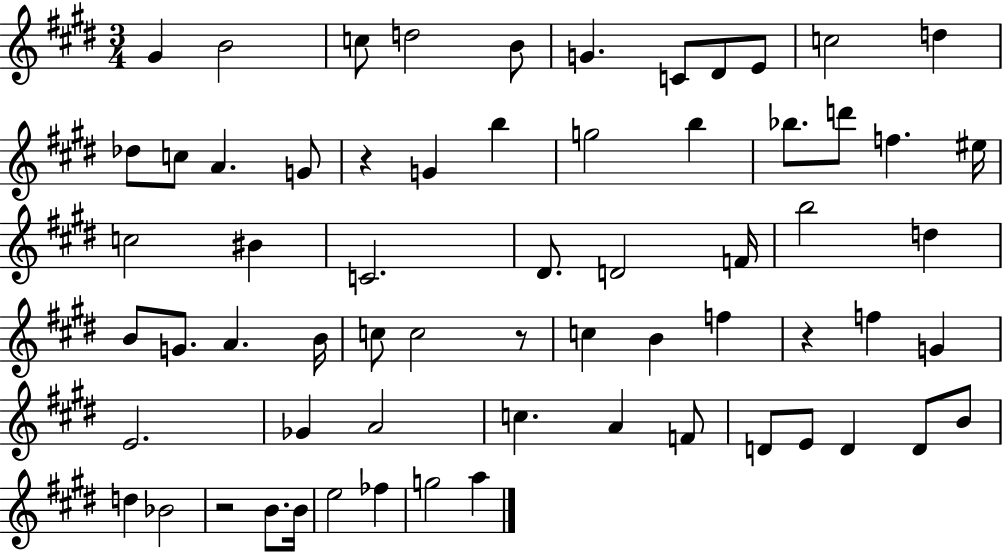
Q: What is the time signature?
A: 3/4